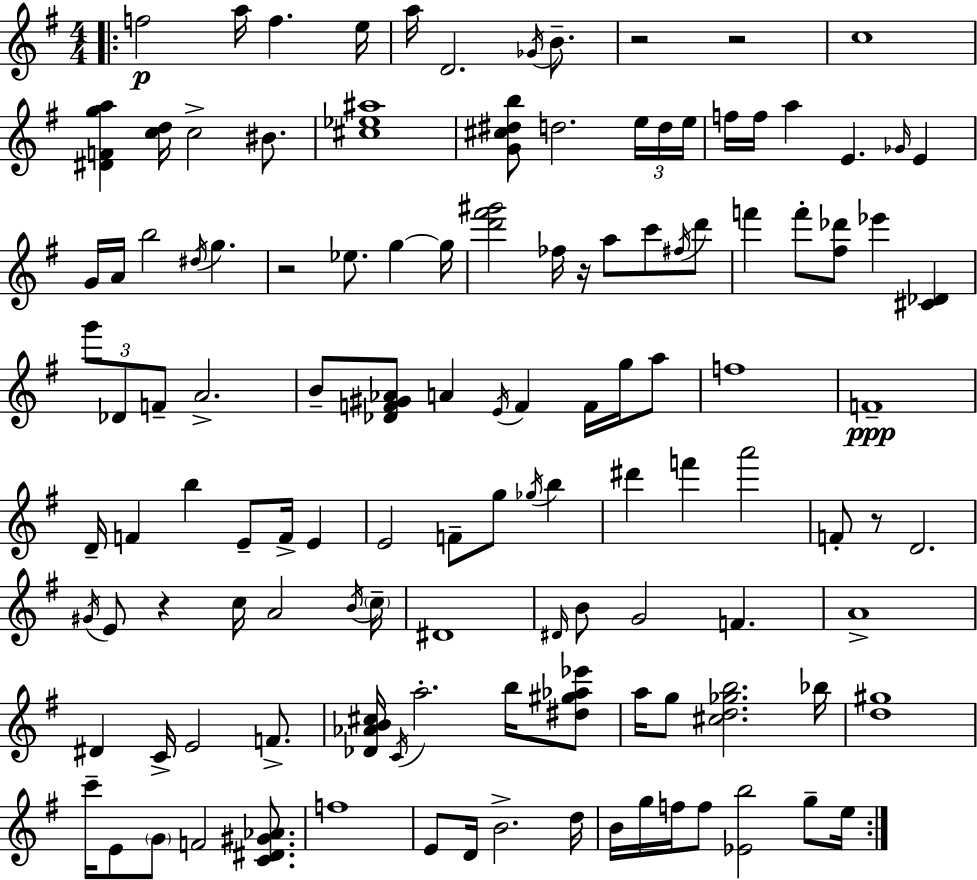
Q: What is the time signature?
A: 4/4